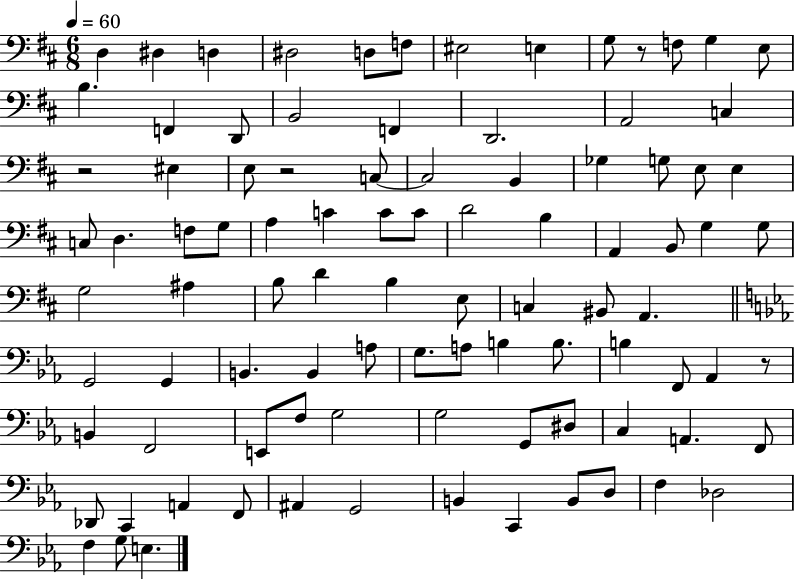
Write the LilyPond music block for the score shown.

{
  \clef bass
  \numericTimeSignature
  \time 6/8
  \key d \major
  \tempo 4 = 60
  d4 dis4 d4 | dis2 d8 f8 | eis2 e4 | g8 r8 f8 g4 e8 | \break b4. f,4 d,8 | b,2 f,4 | d,2. | a,2 c4 | \break r2 eis4 | e8 r2 c8~ | c2 b,4 | ges4 g8 e8 e4 | \break c8 d4. f8 g8 | a4 c'4 c'8 c'8 | d'2 b4 | a,4 b,8 g4 g8 | \break g2 ais4 | b8 d'4 b4 e8 | c4 bis,8 a,4. | \bar "||" \break \key c \minor g,2 g,4 | b,4. b,4 a8 | g8. a8 b4 b8. | b4 f,8 aes,4 r8 | \break b,4 f,2 | e,8 f8 g2 | g2 g,8 dis8 | c4 a,4. f,8 | \break des,8 c,4 a,4 f,8 | ais,4 g,2 | b,4 c,4 b,8 d8 | f4 des2 | \break f4 g8 e4. | \bar "|."
}